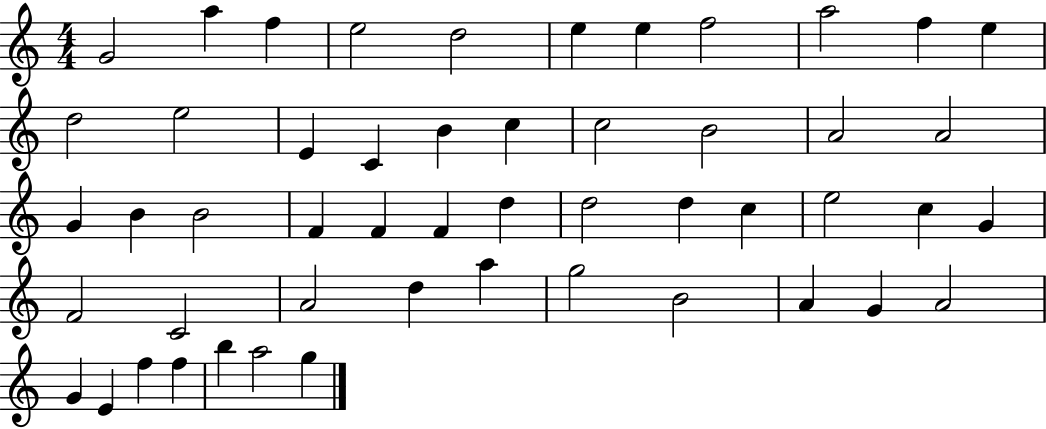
{
  \clef treble
  \numericTimeSignature
  \time 4/4
  \key c \major
  g'2 a''4 f''4 | e''2 d''2 | e''4 e''4 f''2 | a''2 f''4 e''4 | \break d''2 e''2 | e'4 c'4 b'4 c''4 | c''2 b'2 | a'2 a'2 | \break g'4 b'4 b'2 | f'4 f'4 f'4 d''4 | d''2 d''4 c''4 | e''2 c''4 g'4 | \break f'2 c'2 | a'2 d''4 a''4 | g''2 b'2 | a'4 g'4 a'2 | \break g'4 e'4 f''4 f''4 | b''4 a''2 g''4 | \bar "|."
}